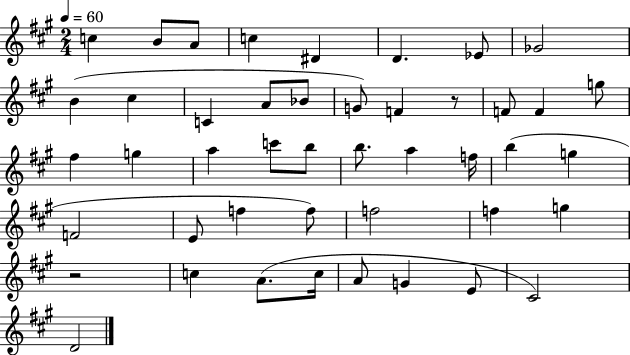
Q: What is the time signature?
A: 2/4